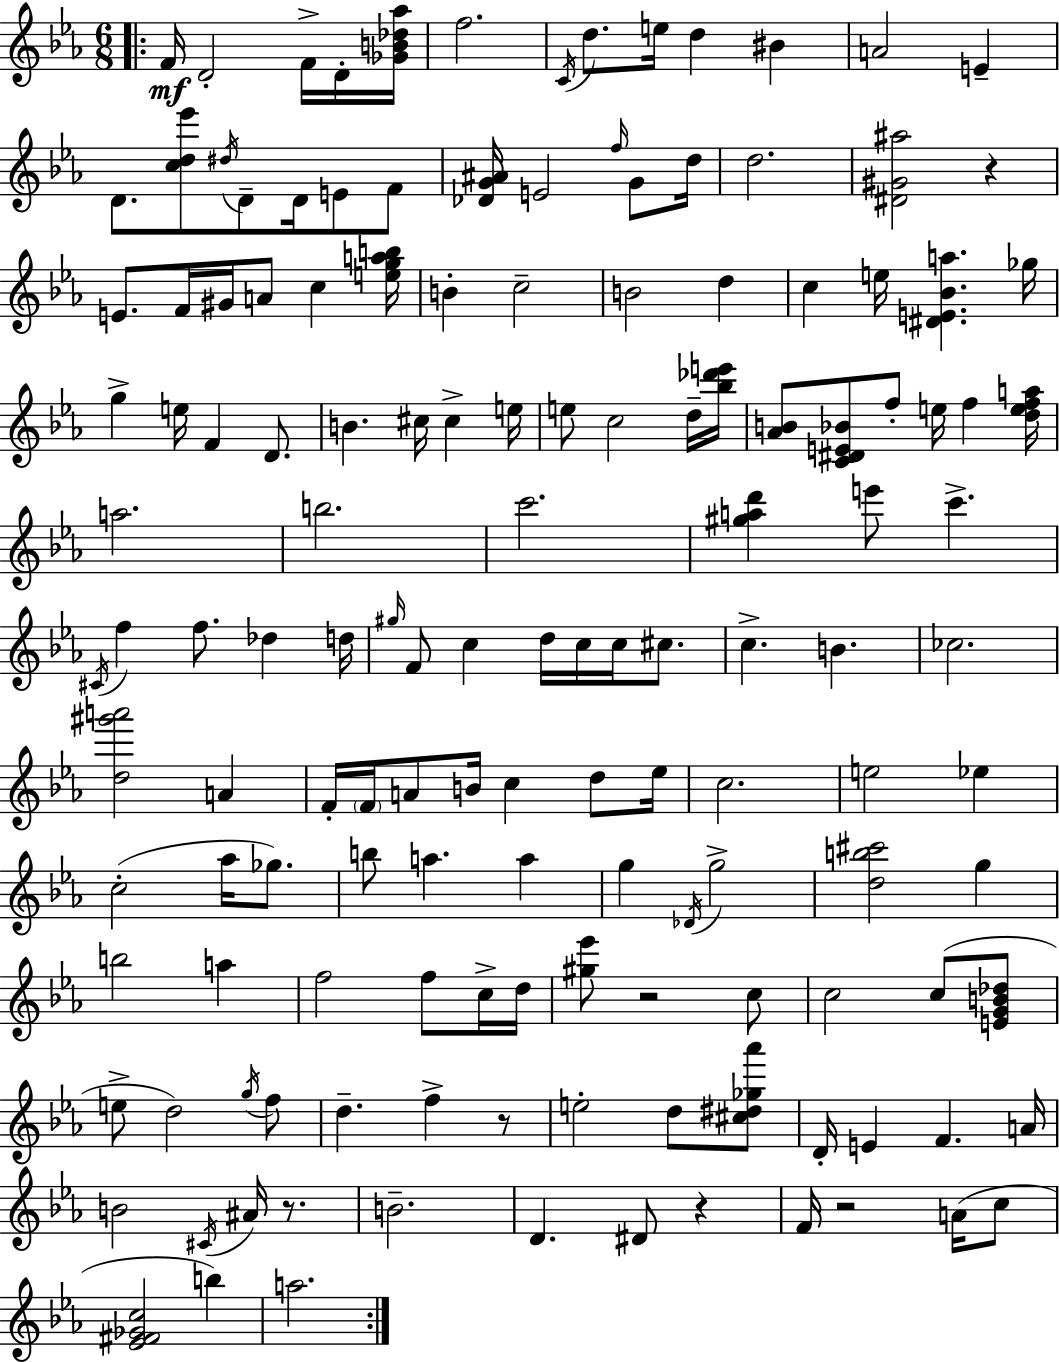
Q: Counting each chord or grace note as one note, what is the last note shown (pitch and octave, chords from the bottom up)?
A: A5